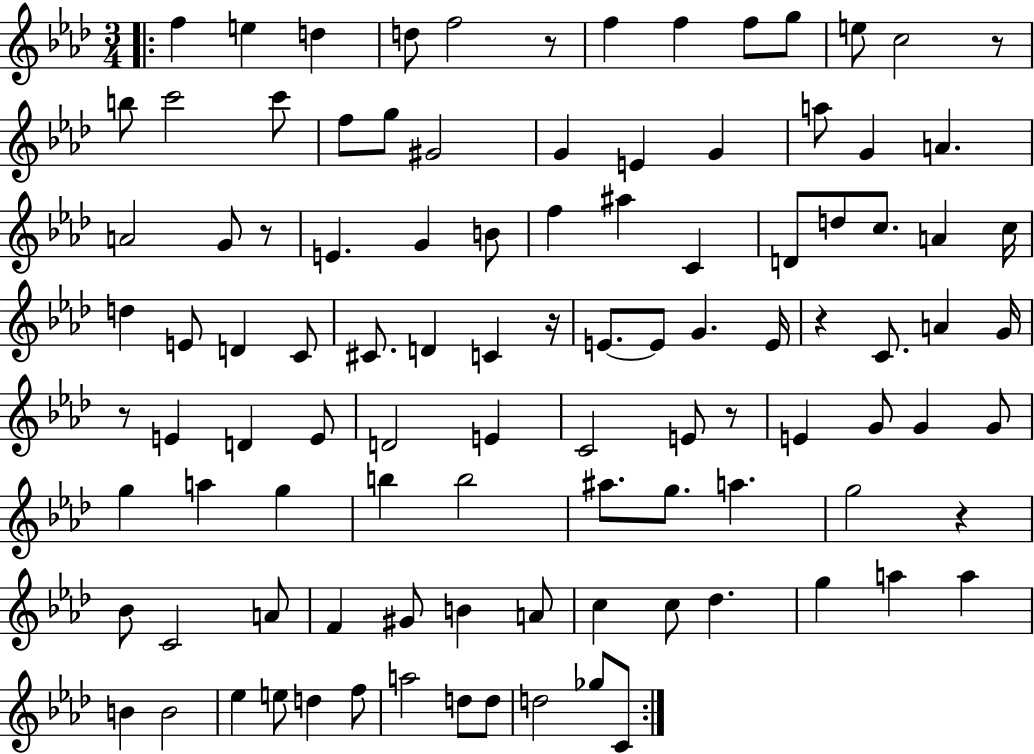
{
  \clef treble
  \numericTimeSignature
  \time 3/4
  \key aes \major
  \repeat volta 2 { \bar ".|:" f''4 e''4 d''4 | d''8 f''2 r8 | f''4 f''4 f''8 g''8 | e''8 c''2 r8 | \break b''8 c'''2 c'''8 | f''8 g''8 gis'2 | g'4 e'4 g'4 | a''8 g'4 a'4. | \break a'2 g'8 r8 | e'4. g'4 b'8 | f''4 ais''4 c'4 | d'8 d''8 c''8. a'4 c''16 | \break d''4 e'8 d'4 c'8 | cis'8. d'4 c'4 r16 | e'8.~ e'8 g'4. e'16 | r4 c'8. a'4 g'16 | \break r8 e'4 d'4 e'8 | d'2 e'4 | c'2 e'8 r8 | e'4 g'8 g'4 g'8 | \break g''4 a''4 g''4 | b''4 b''2 | ais''8. g''8. a''4. | g''2 r4 | \break bes'8 c'2 a'8 | f'4 gis'8 b'4 a'8 | c''4 c''8 des''4. | g''4 a''4 a''4 | \break b'4 b'2 | ees''4 e''8 d''4 f''8 | a''2 d''8 d''8 | d''2 ges''8 c'8 | \break }
}